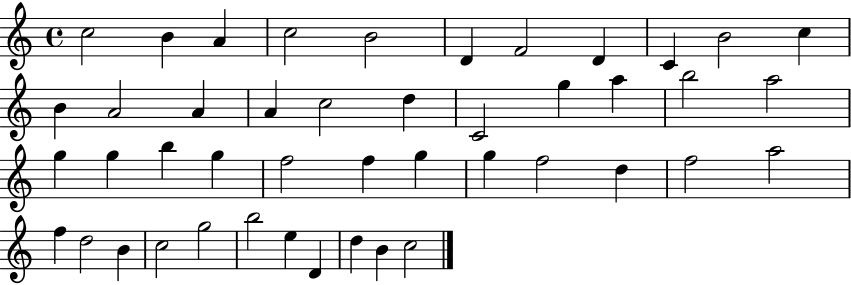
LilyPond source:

{
  \clef treble
  \time 4/4
  \defaultTimeSignature
  \key c \major
  c''2 b'4 a'4 | c''2 b'2 | d'4 f'2 d'4 | c'4 b'2 c''4 | \break b'4 a'2 a'4 | a'4 c''2 d''4 | c'2 g''4 a''4 | b''2 a''2 | \break g''4 g''4 b''4 g''4 | f''2 f''4 g''4 | g''4 f''2 d''4 | f''2 a''2 | \break f''4 d''2 b'4 | c''2 g''2 | b''2 e''4 d'4 | d''4 b'4 c''2 | \break \bar "|."
}